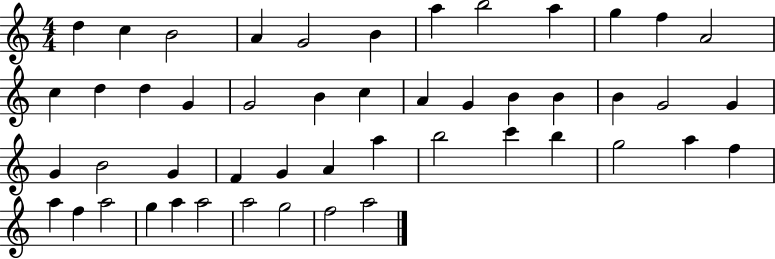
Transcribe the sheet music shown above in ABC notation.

X:1
T:
M:4/4
L:1/8
K:C
d2 c2 B4 | A2 G4 B2 | a2 b4 a2 | g2 f2 A4 |
c2 d2 d2 G2 | G4 B2 c2 | A2 G2 B2 B2 | B2 G4 G2 |
G2 B4 G2 | F2 G2 A2 a2 | b4 c'2 b2 | g4 a2 f2 |
a2 f2 a4 | g2 a2 a4 | a4 g4 | f4 a4 |]